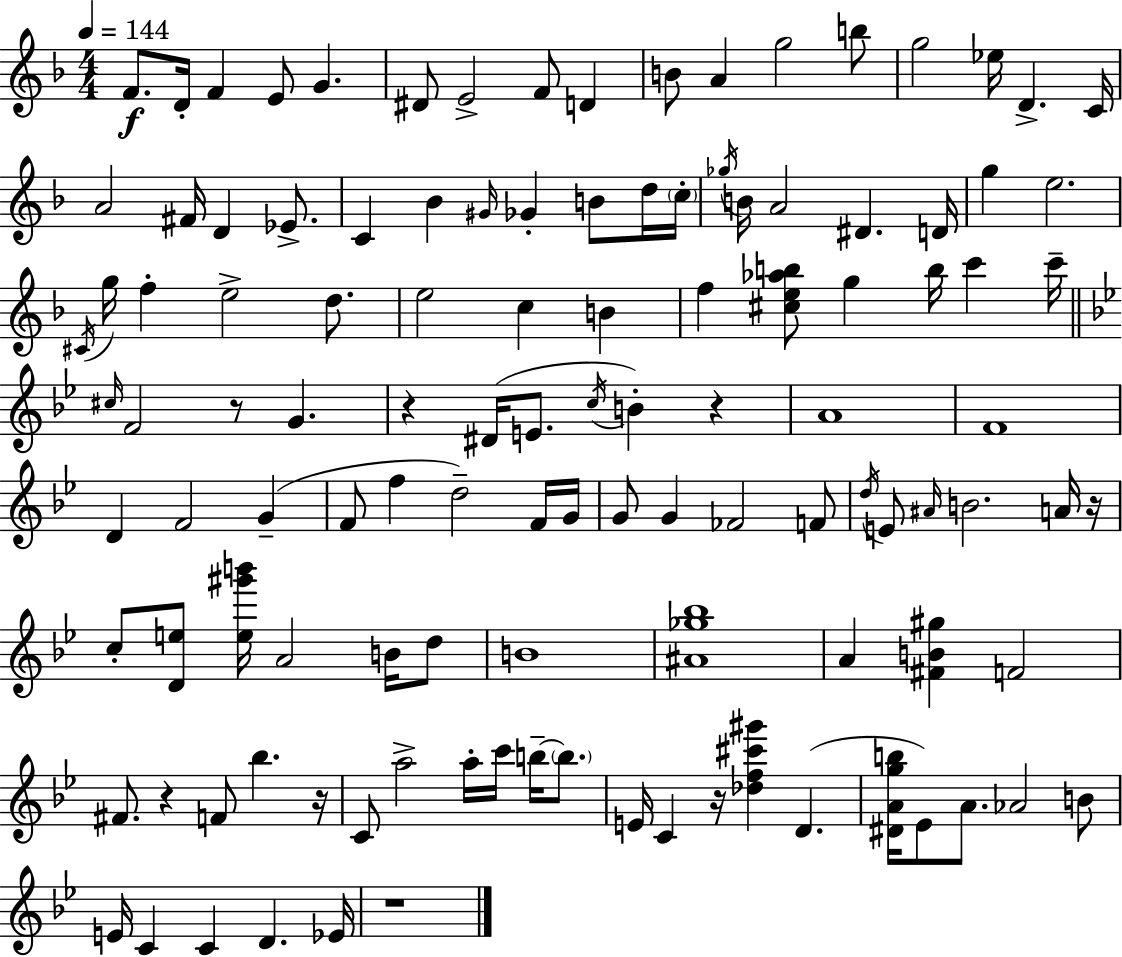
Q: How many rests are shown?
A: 8